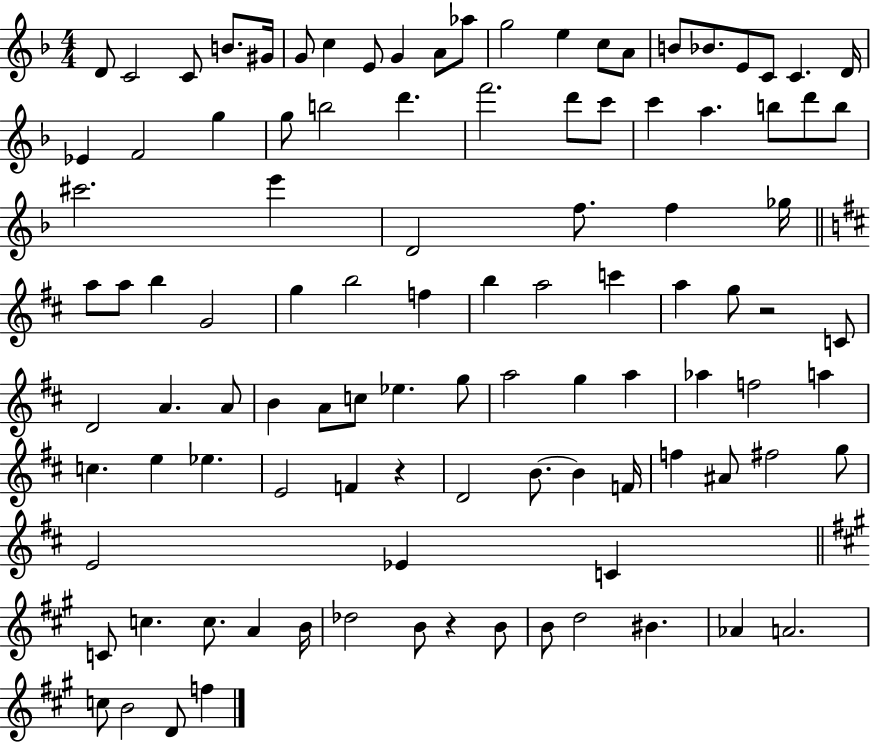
X:1
T:
M:4/4
L:1/8
K:F
D C4 C =B3/2 ^G/2 | G c2 E G2 A _a | g4 e2 c A | =B _B3/2 E C C3 D/2 |
_E2 F4 g2 | g =b4 d'3 | f'6 d' c' | c'2 a3 =b d' =b |
^c'6 e'2 | D4 f3/2 f2 _g/2 ||
K:D
a a b2 G4 | g2 b4 =f2 | b2 a4 =c'2 | a2 g z4 =C |
D4 A3 A | B2 A =c _e3 g | a4 g2 a2 | _a2 =f4 =a2 |
=c3 e2 _e3 | E4 =F2 z2 | D4 B3/2- B2 =F/2 | =f2 ^A ^f4 g |
E4 _E2 =C2 ||
K:A
=C =c3 =c3/2 A2 B/2 | _d4 B z2 B | B d4 ^B3 | _A2 =A6 |
=c B4 D =f2 |]